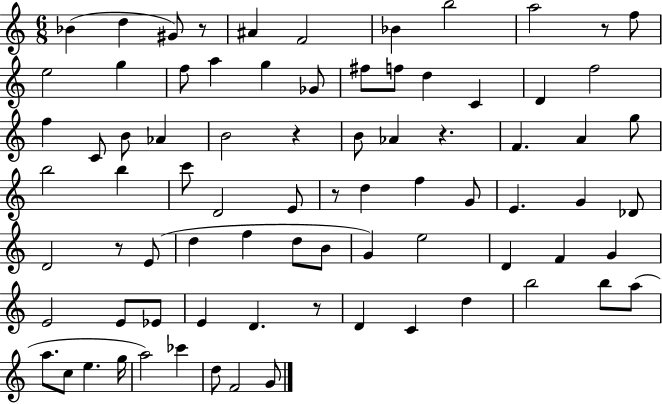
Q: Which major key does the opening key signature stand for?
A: C major